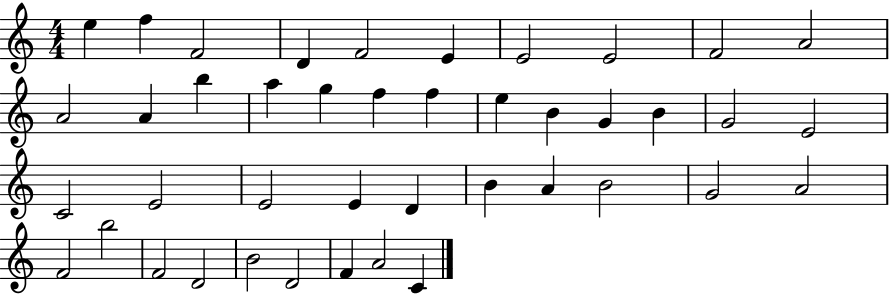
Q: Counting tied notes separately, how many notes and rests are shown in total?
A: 42